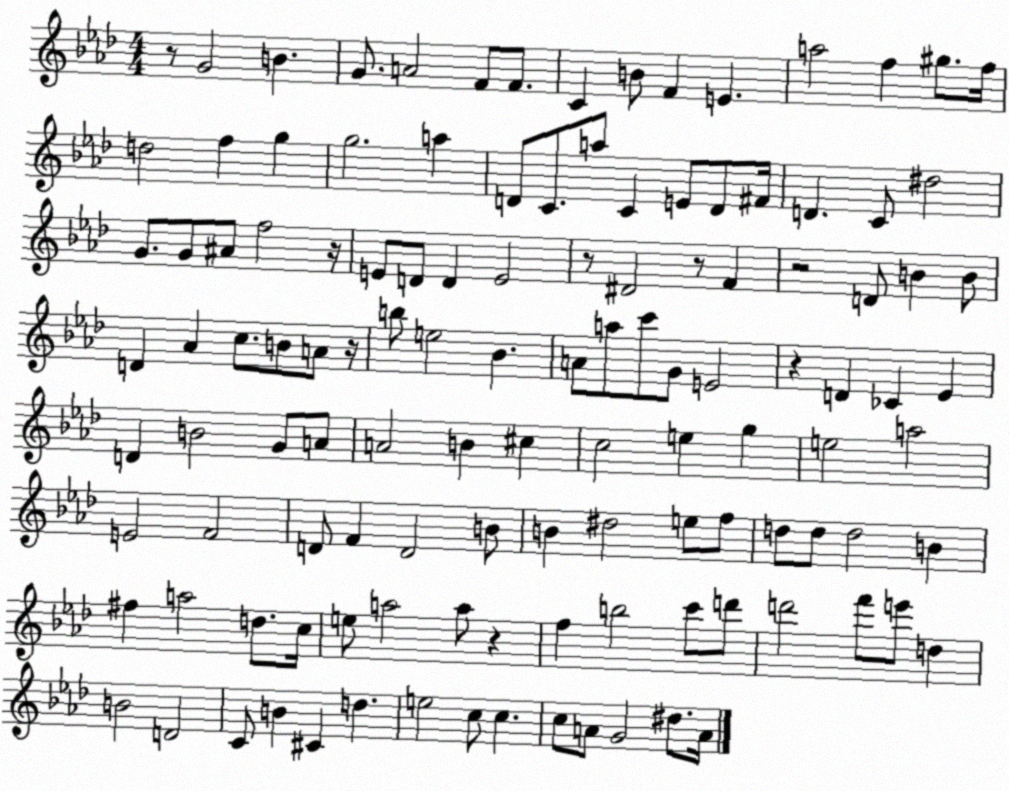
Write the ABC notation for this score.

X:1
T:
M:4/4
L:1/8
K:Ab
z G4 =B3 | G3/2 =A4 F F3/2 | C2 =B F2 =E3 | =a4 f2 ^g3/2 f/2 |
=d4 f2 g2 | g6 =a2 | =D C3/2 =a C2 =E =D ^F/2 | =D3 C ^d4 |
G3/2 G ^A f4 z/2 | =E =D =D2 =E4 | z ^D4 z F2 | z4 =D =B2 =B |
=D2 A2 c3/2 =B =A z/2 | =b =e4 _B3 | =A =a c' G =E4 | z2 =D2 _C2 E2 |
=D2 =B4 G =A | =A4 =B2 ^c2 | c4 =e2 g2 | =e4 =a4 |
=E4 F4 | =D F2 =D4 =B | =B2 ^d4 =e f | =d =d =d4 =B2 |
^f2 =a4 =d3/2 c/2 | =e =a4 =a z2 | f2 =b4 c' =d' | =d'4 f' =e' =d2 |
=B4 =D4 | C =B2 ^C2 =d3 | =e4 c c3 | c =A G4 ^d3/2 =A/2 |]